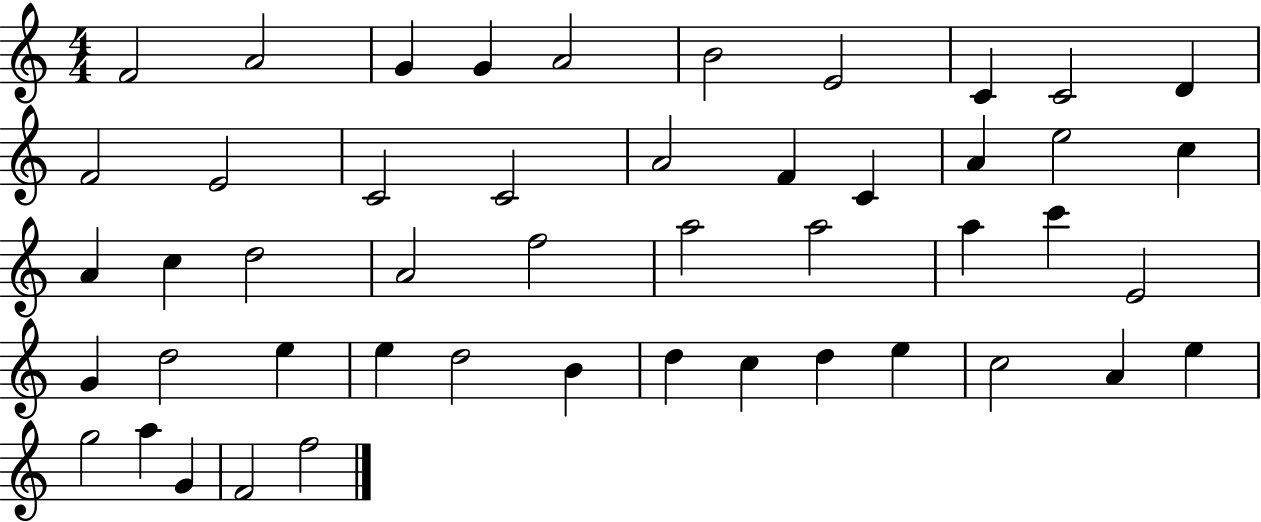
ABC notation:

X:1
T:
M:4/4
L:1/8
K:C
F4 A4 | G2 G2 A4 | B4 E4 | C2 C4 D2 |
F4 E4 | C4 C4 | A4 F2 C2 | A2 e4 c2 |
A2 c2 d4 | A4 f4 | a4 a4 | a2 c'2 E4 |
G2 d4 e2 | e2 d4 B2 | d2 c2 d2 e2 | c4 A2 e2 |
g4 a2 G2 | F4 f4 |]